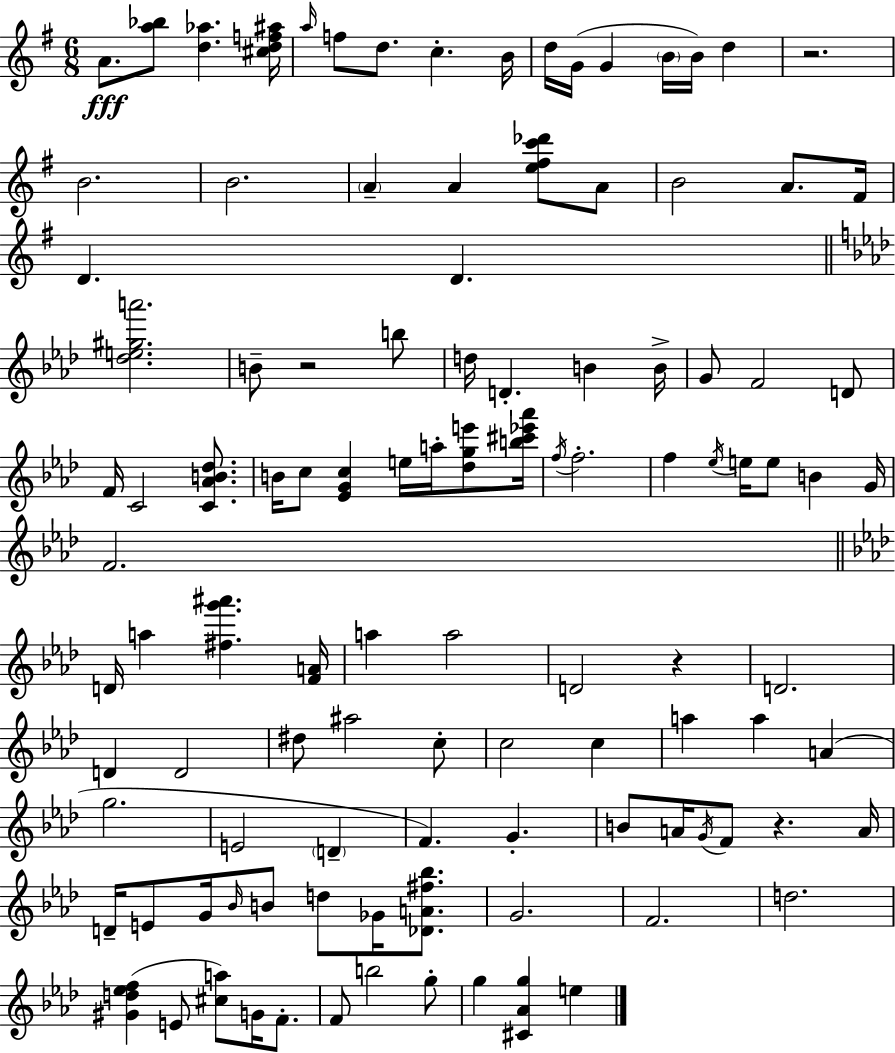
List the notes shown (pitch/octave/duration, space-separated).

A4/e. [A5,Bb5]/e [D5,Ab5]/q. [C#5,D5,F5,A#5]/s {A5/s} F5/e D5/e. C5/q. B4/s D5/s G4/s G4/q B4/s B4/s D5/q R/h. B4/h. B4/h. A4/q A4/q [E5,F#5,C6,Db6]/e A4/e B4/h A4/e. F#4/s D4/q. D4/q. [Db5,E5,G#5,A6]/h. B4/e R/h B5/e D5/s D4/q. B4/q B4/s G4/e F4/h D4/e F4/s C4/h [C4,Ab4,B4,Db5]/e. B4/s C5/e [Eb4,G4,C5]/q E5/s A5/s [Db5,G5,E6]/e [B5,C#6,Eb6,Ab6]/s {F5/s} F5/h. F5/q {Eb5/s} E5/s E5/e B4/q G4/s F4/h. D4/s A5/q [F#5,G6,A#6]/q. [F4,A4]/s A5/q A5/h D4/h R/q D4/h. D4/q D4/h D#5/e A#5/h C5/e C5/h C5/q A5/q A5/q A4/q G5/h. E4/h D4/q F4/q. G4/q. B4/e A4/s {G4/s} F4/e R/q. A4/s D4/s E4/e G4/s {Bb4/s} B4/e D5/e Gb4/s [Db4,A4,F#5,Bb5]/e. G4/h. F4/h. D5/h. [G#4,D5,Eb5,F5]/q E4/e [C#5,A5]/e G4/s F4/e. F4/e B5/h G5/e G5/q [C#4,Ab4,G5]/q E5/q